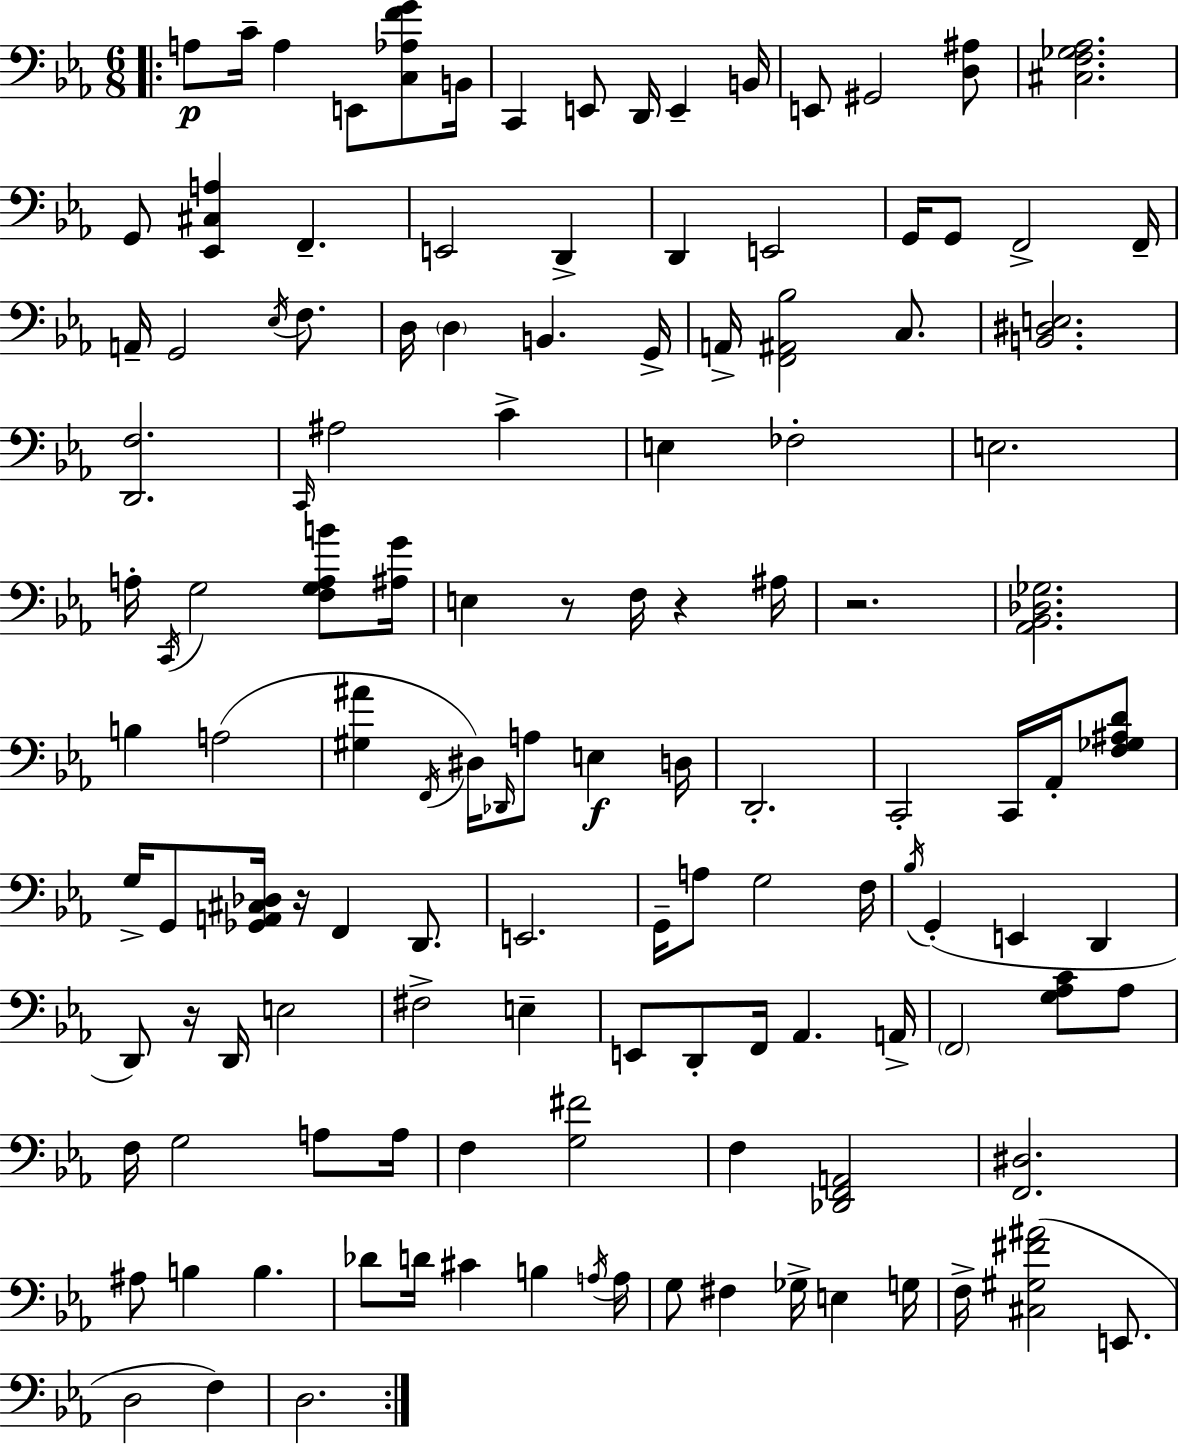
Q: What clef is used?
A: bass